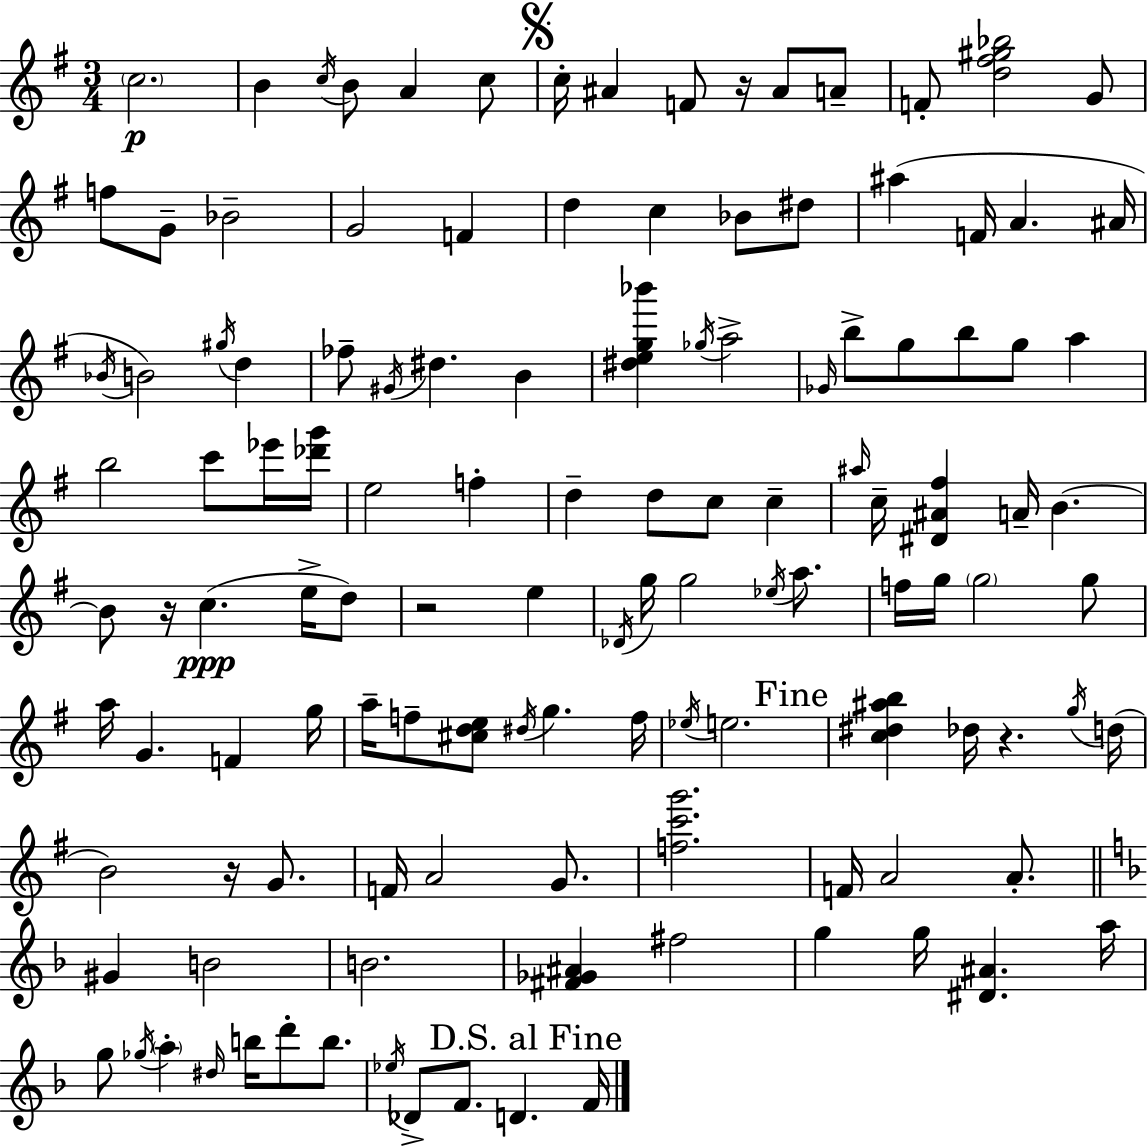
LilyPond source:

{
  \clef treble
  \numericTimeSignature
  \time 3/4
  \key e \minor
  \parenthesize c''2.\p | b'4 \acciaccatura { c''16 } b'8 a'4 c''8 | \mark \markup { \musicglyph "scripts.segno" } c''16-. ais'4 f'8 r16 ais'8 a'8-- | f'8-. <d'' fis'' gis'' bes''>2 g'8 | \break f''8 g'8-- bes'2-- | g'2 f'4 | d''4 c''4 bes'8 dis''8 | ais''4( f'16 a'4. ais'16 | \break \acciaccatura { bes'16 }) b'2 \acciaccatura { gis''16 } d''4 | fes''8-- \acciaccatura { gis'16 } dis''4. b'4 | <dis'' e'' g'' bes'''>4 \acciaccatura { ges''16 } a''2-> | \grace { ges'16 } b''8-> g''8 b''8 g''8 a''4 | \break b''2 c'''8 ees'''16 <des''' g'''>16 | e''2 f''4-. | d''4-- d''8 c''8 c''4-- | \grace { ais''16 } c''16-- <dis' ais' fis''>4 a'16-- b'4.~ | \break b'8 r16 c''4.(\ppp e''16-> d''8) | r2 e''4 | \acciaccatura { des'16 } g''16 g''2 \acciaccatura { ees''16 } a''8. | f''16 g''16 \parenthesize g''2 g''8 | \break a''16 g'4. f'4 g''16 | a''16-- f''8-- <cis'' d'' e''>8 \acciaccatura { dis''16 } g''4. f''16 | \acciaccatura { ees''16 } e''2. | \once \override Score.RehearsalMark.break-visibility = #begin-of-line-invisible \once \override Score.RehearsalMark.self-alignment-X = #RIGHT \mark "Fine" <c'' dis'' ais'' b''>4 des''16 r4. \acciaccatura { g''16 }( d''16 | \break b'2) r16 g'8. | f'16 a'2 g'8. | <f'' c''' g'''>2. | f'16 a'2 a'8.-. | \break \bar "||" \break \key f \major gis'4 b'2 | b'2. | <fis' ges' ais'>4 fis''2 | g''4 g''16 <dis' ais'>4. a''16 | \break g''8 \acciaccatura { ges''16 } \parenthesize a''4-. \grace { dis''16 } b''16 d'''8-. b''8. | \acciaccatura { ees''16 } des'8-> f'8. d'4. f'16 | \once \override Score.RehearsalMark.break-visibility = #begin-of-line-invisible \once \override Score.RehearsalMark.self-alignment-X = #RIGHT \mark "D.S. al Fine" \bar "|."
}